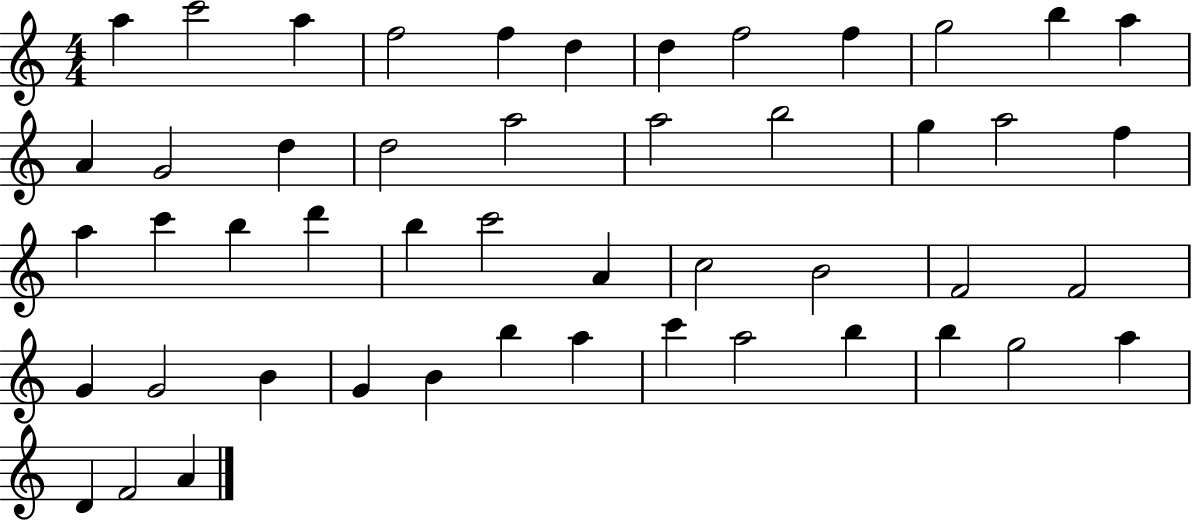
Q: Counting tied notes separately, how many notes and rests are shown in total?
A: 49